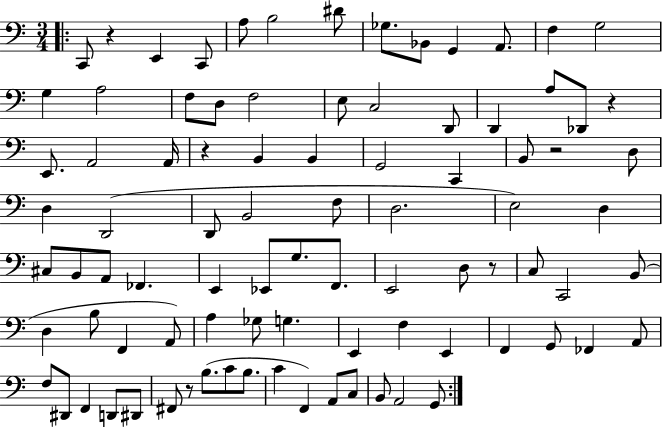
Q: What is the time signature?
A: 3/4